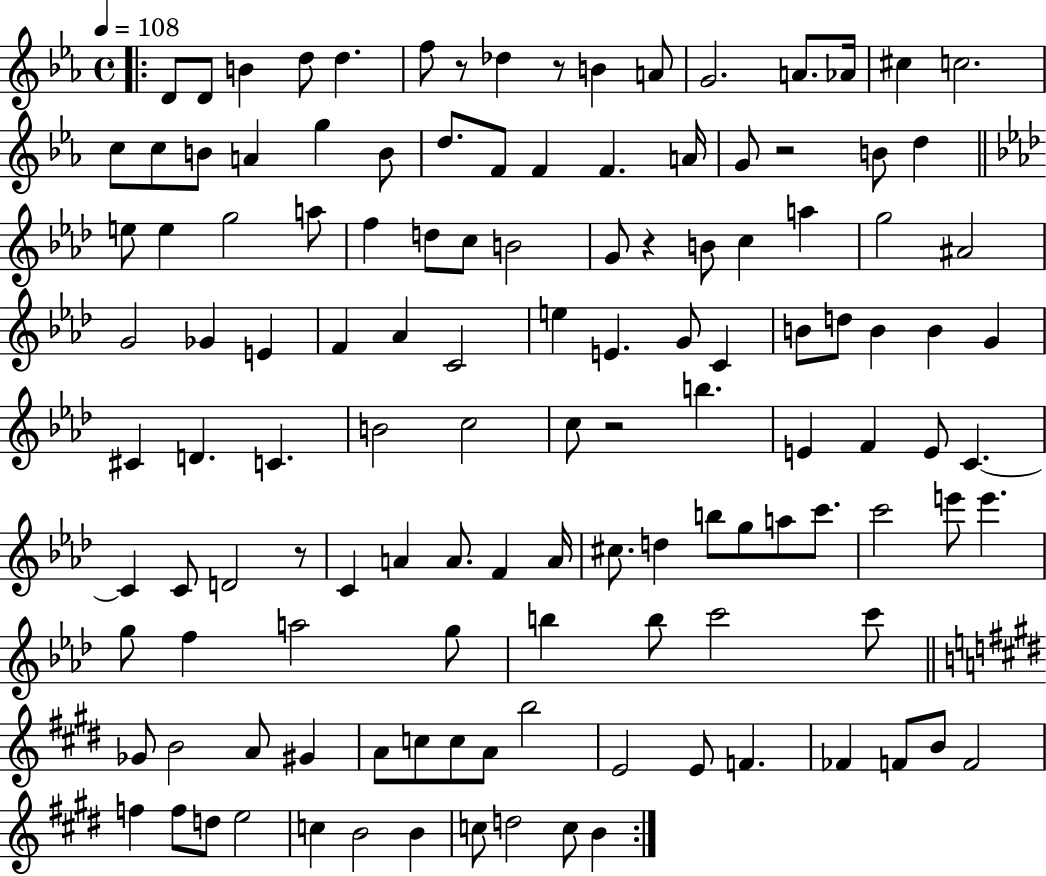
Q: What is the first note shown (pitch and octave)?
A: D4